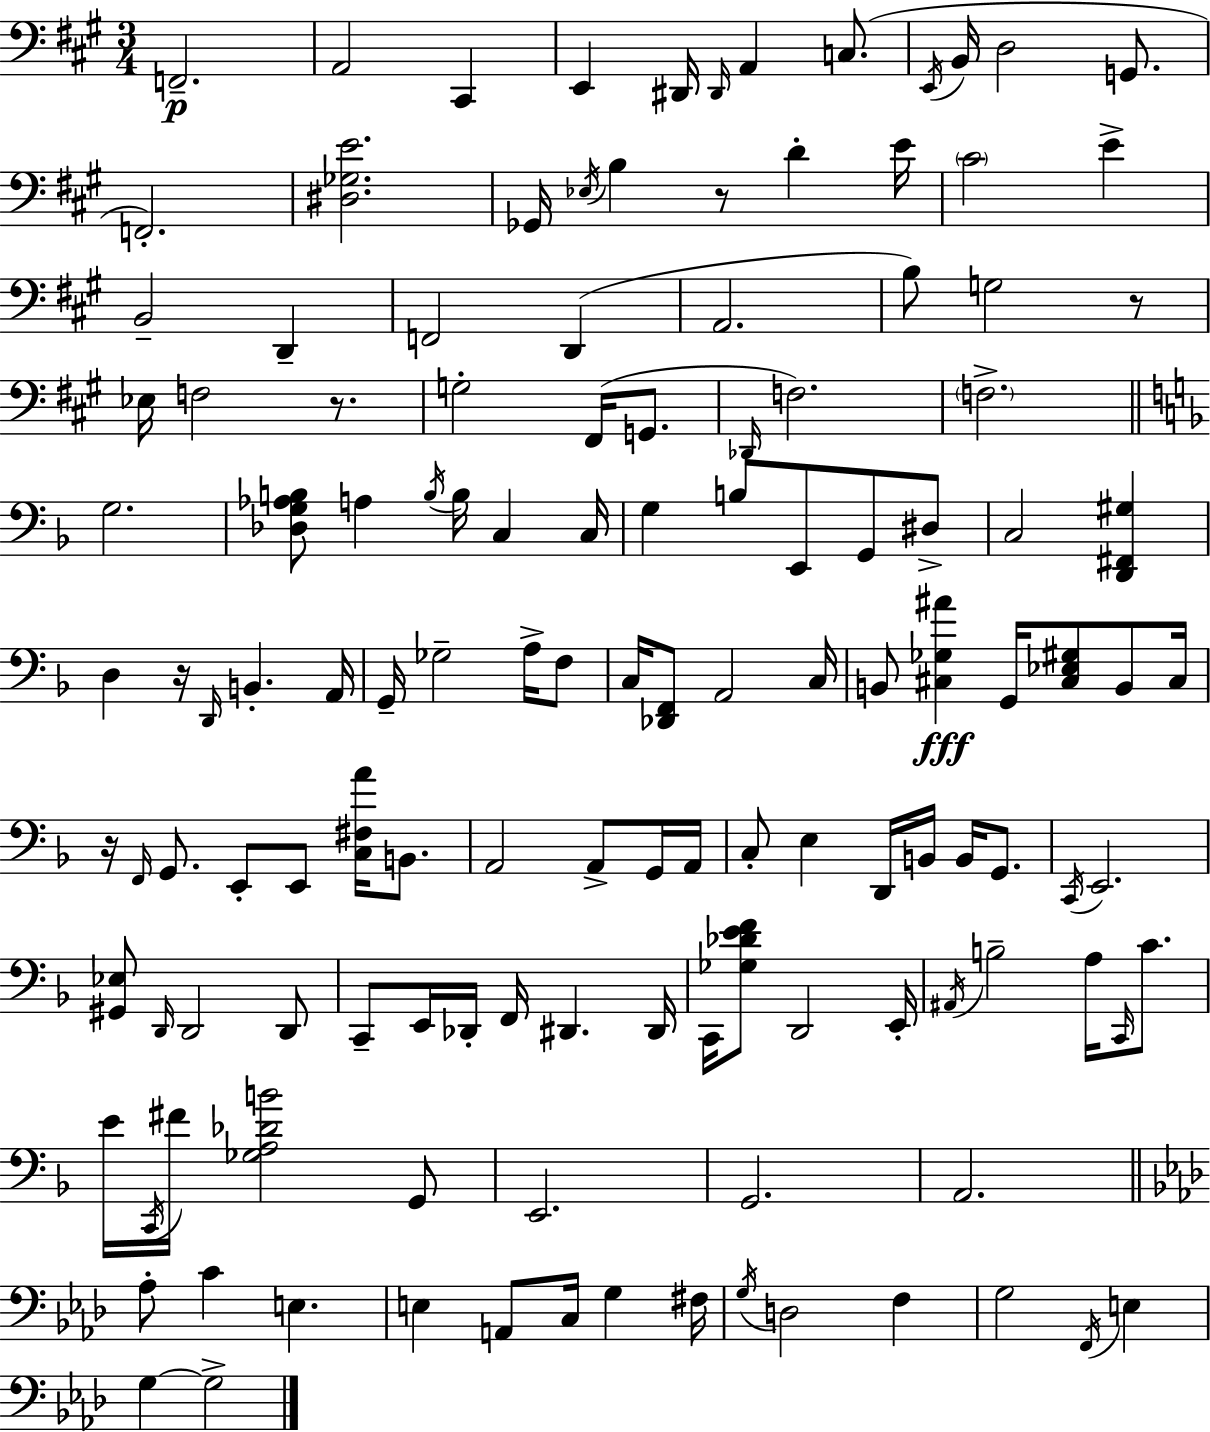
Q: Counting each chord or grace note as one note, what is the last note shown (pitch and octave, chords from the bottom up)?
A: G3